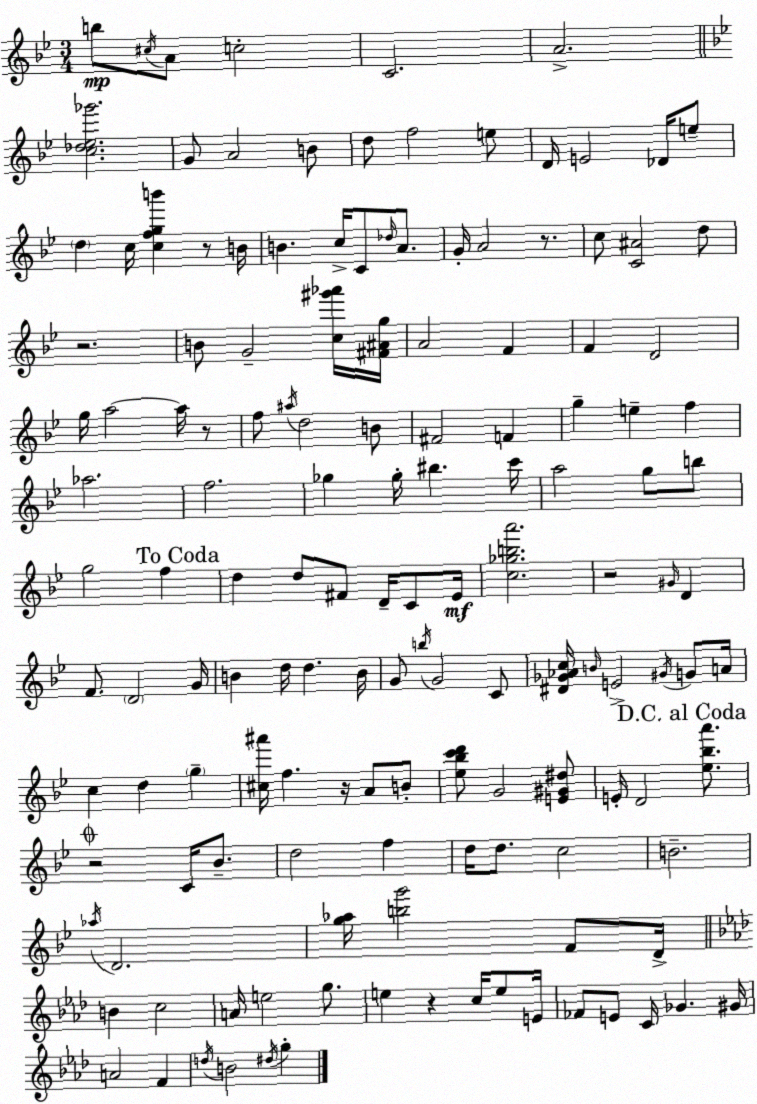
X:1
T:
M:3/4
L:1/8
K:Gm
!mp!=b {/^c/2} A .=c4 | C6 | !accent!A6 ||
K:Bb
[c_de_g']6 | G A4 =B | d f4 =e | D/2 =E4 _D/2 !tenuto!=e |
d2 c/2 [cfg=b']2 z =B/2 | =B3 !accent!c/2 C {_d/2} A3/2 | .G/2 A4 z3/2 | c [C^A]4 d |
z6 | =B !tenuto!G4 [c^g'_a']/2 [^F^A=g]/2 | A4 F2 | F2 D4 |
g/2 a4- a/2 z | f {/^a/2} d4 =B | ^F4 =F2 | !tenuto!g2 !tenuto!=e2 f2 |
_a6 | f6 | _g2 ._g/2 ^b3 c'/2 | a4 g =b |
g4 f2 "^To Coda"| d2 d ^F !tenuto!D/2 C !mf!E/2 | [c_g=ba']6 | z4 {^G/2} D2 |
F3/2 D4 G/2 | =B2 d/2 d3 =B/2 | G {/=b/2} G4 C | [^D_G_Ac]/2 {=B/2} !accent!=E4 {/^G/2} =G =A/2 |
c2 d2 !tenuto!g2 | [^c^a']/2 f3 z/2 =A .=B | [ebc'd'] G4 [=E^G^d] | .=E/2 D4 [_eba']3/2 "^D.C. al Coda"|
!coda!z4 C/2 !tenuto!B3/2 | d4 f2 | d/2 d3/2 c4 | !tenuto!=B6 |
{/_a/2} D6 | [g_a]/2 [=bg']4 F !accent!D/2 ||
K:Fm
=B2 c4 | =A/2 =e4 g3/2 | =e2 z2 c/2 =e =E/2 | _F =E C/2 _G3 ^G/2 |
=A4 F2 | {/=d/2} =B4 {/^d/2} .g2 |]